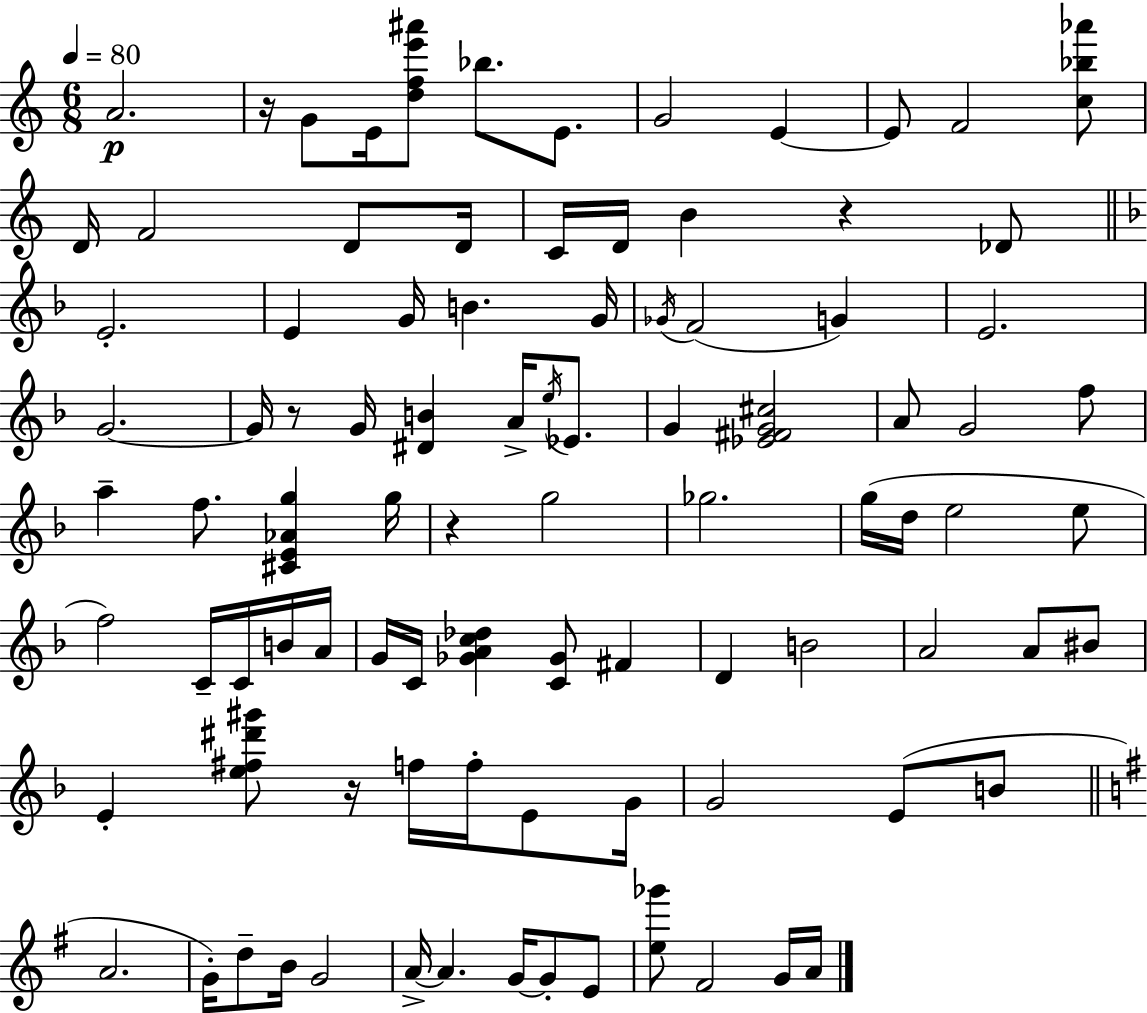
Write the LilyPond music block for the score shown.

{
  \clef treble
  \numericTimeSignature
  \time 6/8
  \key c \major
  \tempo 4 = 80
  a'2.\p | r16 g'8 e'16 <d'' f'' e''' ais'''>8 bes''8. e'8. | g'2 e'4~ | e'8 f'2 <c'' bes'' aes'''>8 | \break d'16 f'2 d'8 d'16 | c'16 d'16 b'4 r4 des'8 | \bar "||" \break \key f \major e'2.-. | e'4 g'16 b'4. g'16 | \acciaccatura { ges'16 }( f'2 g'4) | e'2. | \break g'2.~ | g'16 r8 g'16 <dis' b'>4 a'16-> \acciaccatura { e''16 } ees'8. | g'4 <ees' fis' g' cis''>2 | a'8 g'2 f''8 | \break a''4-- f''8. <cis' e' aes' g''>4 g''16 | r4 g''2 | ges''2. | g''16( d''16 e''2 e''8 | \break f''2) c'16-- c'16 b'16 a'16 | g'16 c'16 <ges' a' c'' des''>4 <c' ges'>8 fis'4 | d'4 b'2 | a'2 a'8 bis'8 | \break e'4-. <e'' fis'' dis''' gis'''>8 r16 f''16 f''16-. e'8 g'16 | g'2 e'8( b'8 | \bar "||" \break \key g \major a'2. | g'16-.) d''8-- b'16 g'2 | a'16->~ a'4. g'16~ g'8-. e'8 | <e'' ges'''>8 fis'2 g'16 a'16 | \break \bar "|."
}